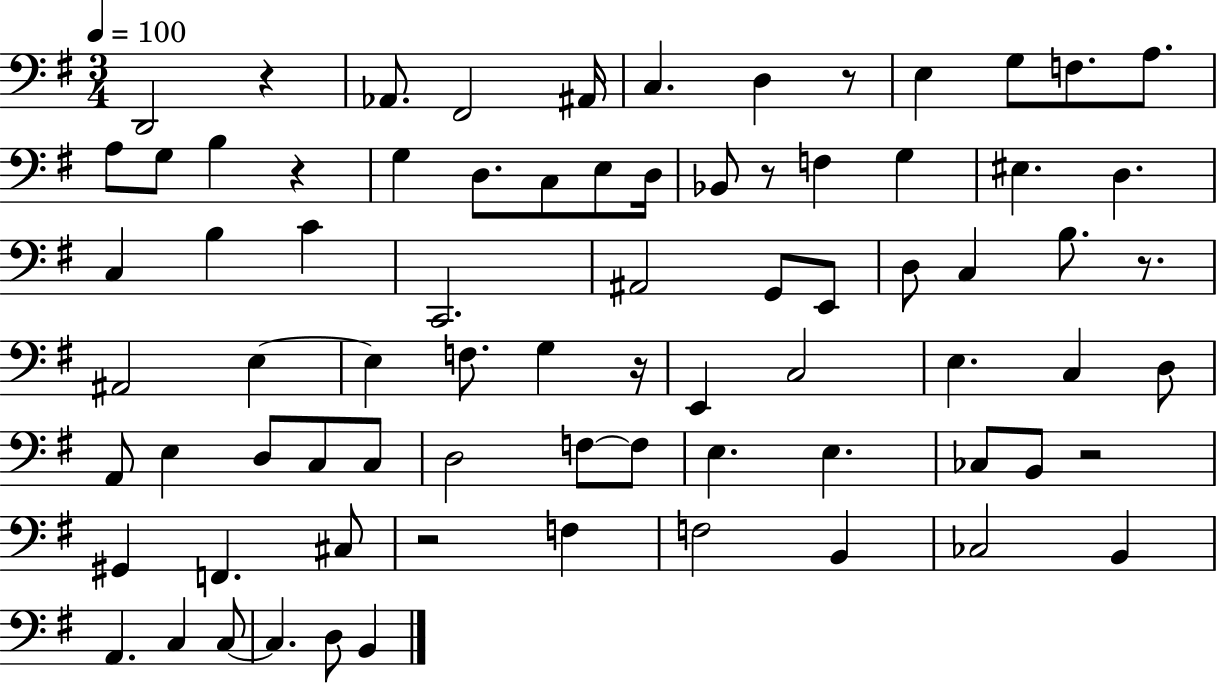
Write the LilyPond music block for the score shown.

{
  \clef bass
  \numericTimeSignature
  \time 3/4
  \key g \major
  \tempo 4 = 100
  d,2 r4 | aes,8. fis,2 ais,16 | c4. d4 r8 | e4 g8 f8. a8. | \break a8 g8 b4 r4 | g4 d8. c8 e8 d16 | bes,8 r8 f4 g4 | eis4. d4. | \break c4 b4 c'4 | c,2. | ais,2 g,8 e,8 | d8 c4 b8. r8. | \break ais,2 e4~ | e4 f8. g4 r16 | e,4 c2 | e4. c4 d8 | \break a,8 e4 d8 c8 c8 | d2 f8~ f8 | e4. e4. | ces8 b,8 r2 | \break gis,4 f,4. cis8 | r2 f4 | f2 b,4 | ces2 b,4 | \break a,4. c4 c8~ | c4. d8 b,4 | \bar "|."
}